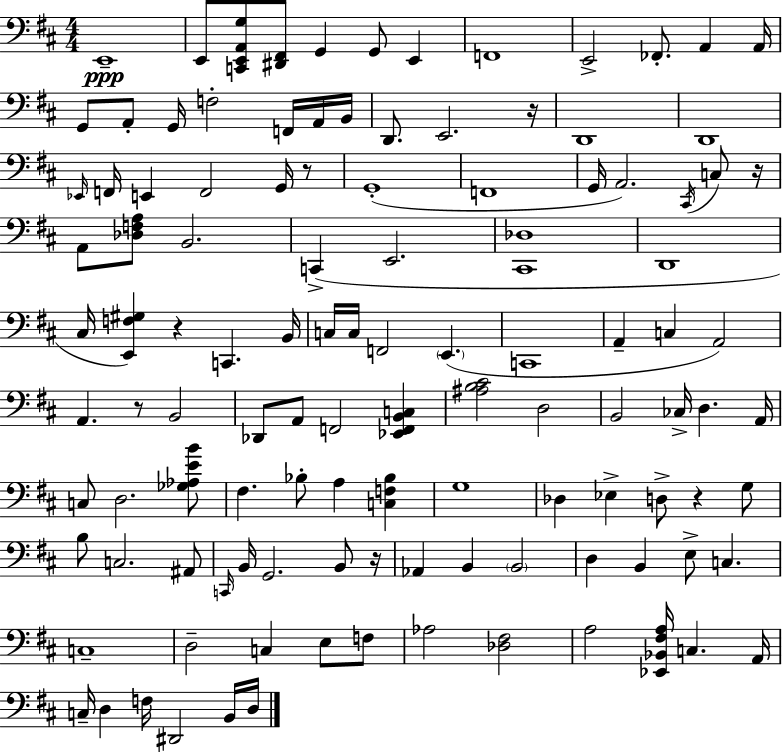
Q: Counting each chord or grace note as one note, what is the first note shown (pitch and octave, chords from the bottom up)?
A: E2